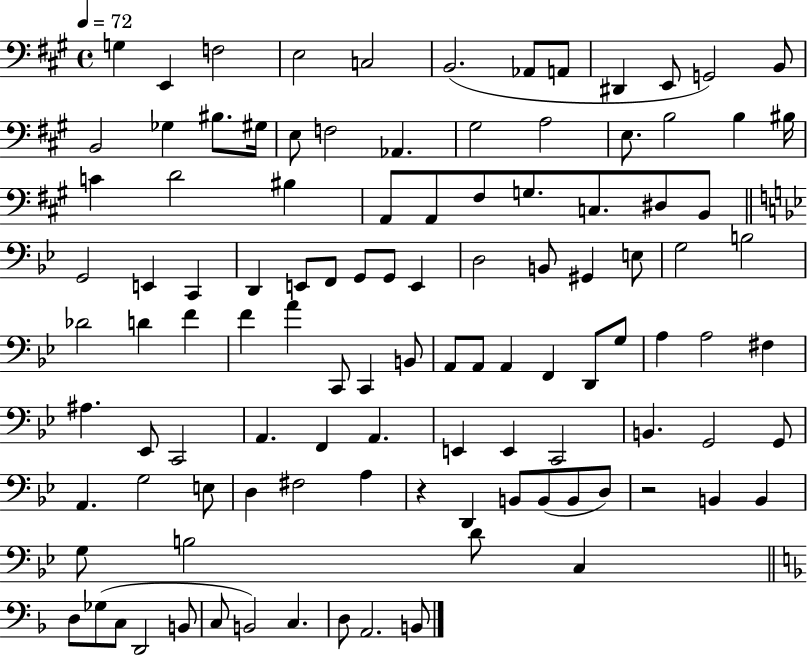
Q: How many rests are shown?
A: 2